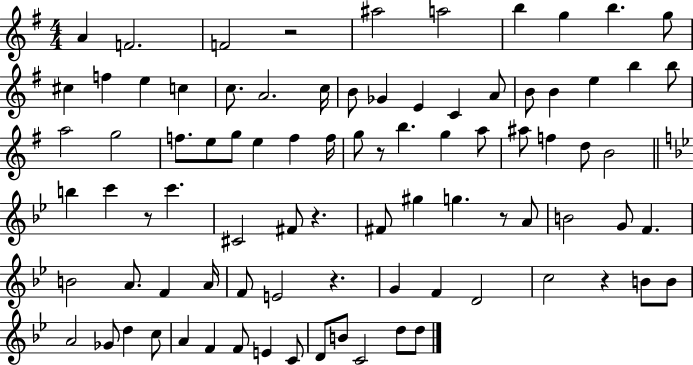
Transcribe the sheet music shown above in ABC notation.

X:1
T:
M:4/4
L:1/8
K:G
A2 =F6 | =F4 z4 | ^a4 =a4 | b2 g2 b3 g |
^c2 =f2 e2 =c2 | c3/2 A6 c/2 | B _G2 E2 C2 A | B B2 e2 b2 b |
a4 g4 | =f3/2 e g e2 =f2 =f/2 | g z b3 g2 a | ^a =f2 d B4 ||
K:Bb
=b2 c'2 z c'3 | ^C4 ^F z3 | ^F ^g2 =g3 z A | =B4 G F3 |
=B4 A3/2 F2 A/2 | F =E4 z3 | G2 F2 D4 | c4 z2 =B =B |
A4 _G d2 c | A2 F2 F =E2 C | D =B C4 d d |]